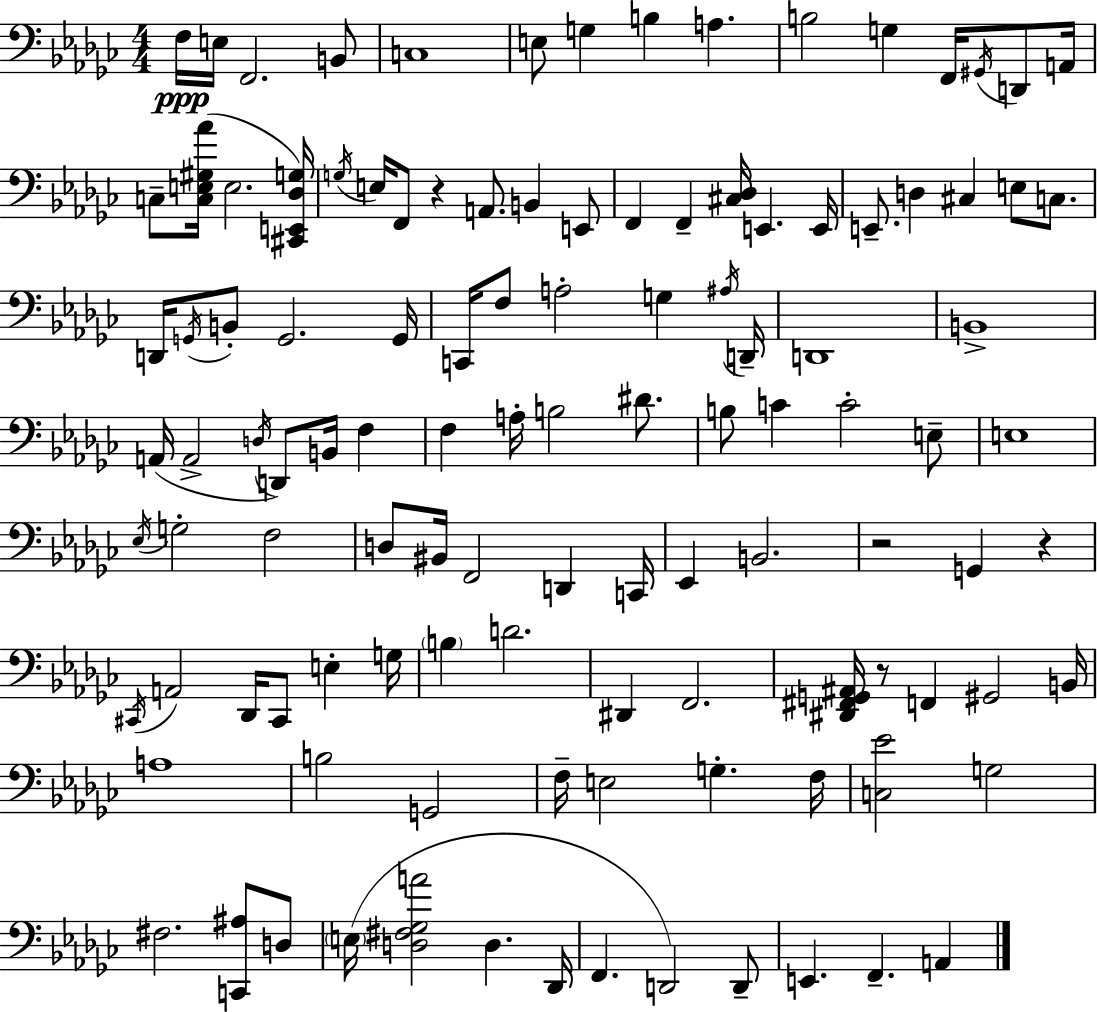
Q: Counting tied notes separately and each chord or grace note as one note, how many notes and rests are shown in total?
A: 114